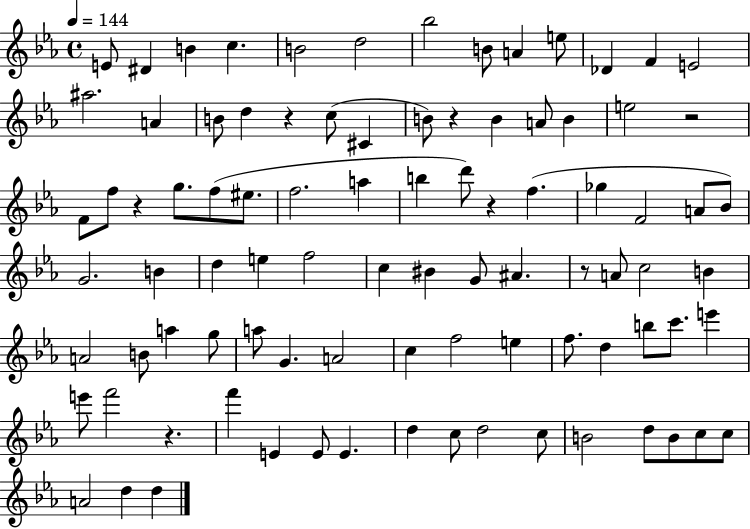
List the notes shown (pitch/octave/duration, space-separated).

E4/e D#4/q B4/q C5/q. B4/h D5/h Bb5/h B4/e A4/q E5/e Db4/q F4/q E4/h A#5/h. A4/q B4/e D5/q R/q C5/e C#4/q B4/e R/q B4/q A4/e B4/q E5/h R/h F4/e F5/e R/q G5/e. F5/e E#5/e. F5/h. A5/q B5/q D6/e R/q F5/q. Gb5/q F4/h A4/e Bb4/e G4/h. B4/q D5/q E5/q F5/h C5/q B#4/q G4/e A#4/q. R/e A4/e C5/h B4/q A4/h B4/e A5/q G5/e A5/e G4/q. A4/h C5/q F5/h E5/q F5/e. D5/q B5/e C6/e. E6/q E6/e F6/h R/q. F6/q E4/q E4/e E4/q. D5/q C5/e D5/h C5/e B4/h D5/e B4/e C5/e C5/e A4/h D5/q D5/q